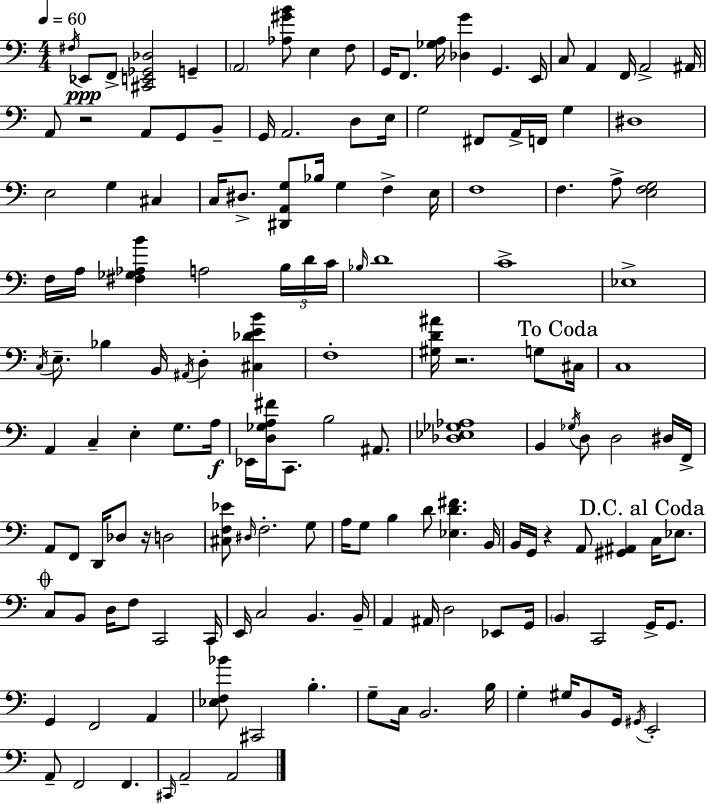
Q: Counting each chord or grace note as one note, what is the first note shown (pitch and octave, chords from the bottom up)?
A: F#3